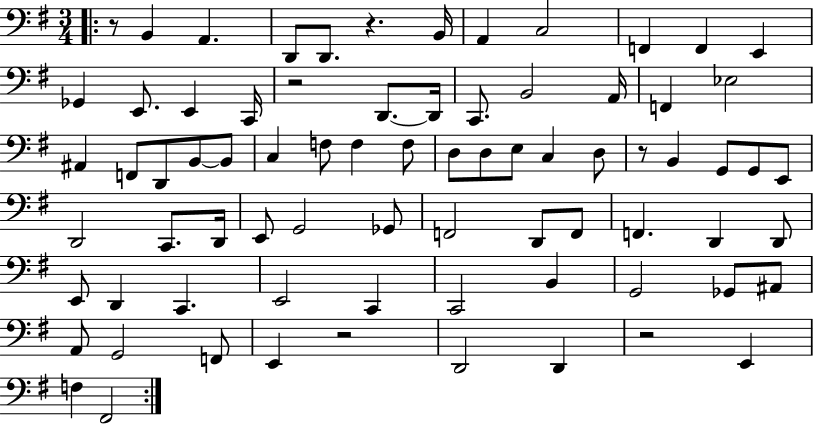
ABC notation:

X:1
T:
M:3/4
L:1/8
K:G clef=bass
|: z B,,2 A,,3 | D,, D,,3/2 z3 B,,/2 | A,,2 C,4 | =F,,2 =F,,2 E,,2 |
_G,,2 E,,3/2 E,,2 C,,/2 | z4 D,,3/2- D,,/2 | C,,3/2 B,,4 A,,/2 | =F,,2 _E,4 |
^A,,2 =F,, D,, B,,- B,, | C,2 =F, =F,2 =F, | D, D, E, C,2 D, | z B,,2 G,, G,, E,, |
D,,4 C,,3/2 D,,/2 | E,, G,,4 _G,, | =F,,4 D,, =F,, | =F,,3 D,,2 D,, |
E,, D,,2 C,,3 | E,,4 C,,2 | C,,4 B,,2 | G,,4 _G,, ^A,, |
A,, G,,4 =F,, | E,,2 z4 | D,,4 D,,2 | z4 E,,2 |
=F,2 ^F,,4 :|